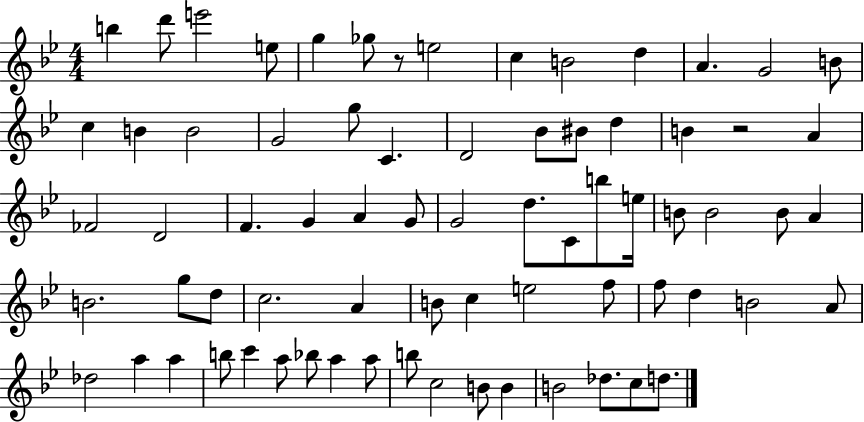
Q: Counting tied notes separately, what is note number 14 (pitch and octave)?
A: C5